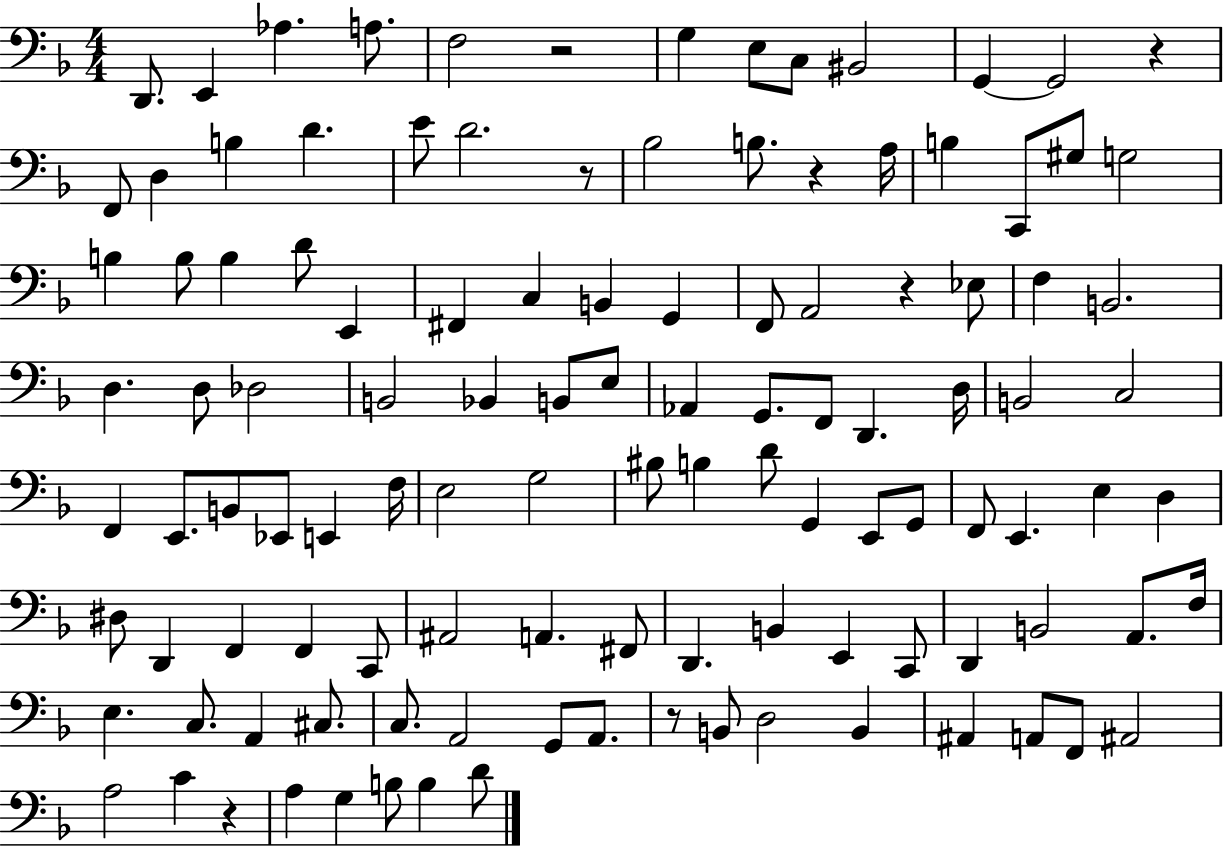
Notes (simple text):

D2/e. E2/q Ab3/q. A3/e. F3/h R/h G3/q E3/e C3/e B#2/h G2/q G2/h R/q F2/e D3/q B3/q D4/q. E4/e D4/h. R/e Bb3/h B3/e. R/q A3/s B3/q C2/e G#3/e G3/h B3/q B3/e B3/q D4/e E2/q F#2/q C3/q B2/q G2/q F2/e A2/h R/q Eb3/e F3/q B2/h. D3/q. D3/e Db3/h B2/h Bb2/q B2/e E3/e Ab2/q G2/e. F2/e D2/q. D3/s B2/h C3/h F2/q E2/e. B2/e Eb2/e E2/q F3/s E3/h G3/h B#3/e B3/q D4/e G2/q E2/e G2/e F2/e E2/q. E3/q D3/q D#3/e D2/q F2/q F2/q C2/e A#2/h A2/q. F#2/e D2/q. B2/q E2/q C2/e D2/q B2/h A2/e. F3/s E3/q. C3/e. A2/q C#3/e. C3/e. A2/h G2/e A2/e. R/e B2/e D3/h B2/q A#2/q A2/e F2/e A#2/h A3/h C4/q R/q A3/q G3/q B3/e B3/q D4/e